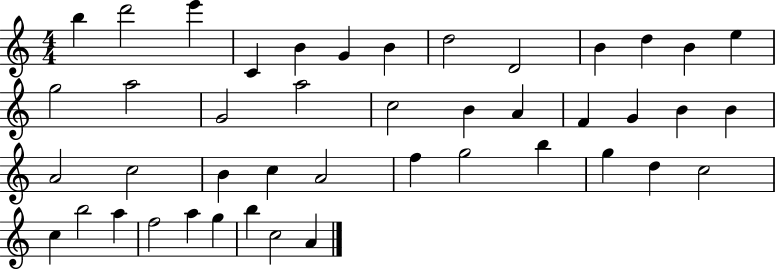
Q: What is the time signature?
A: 4/4